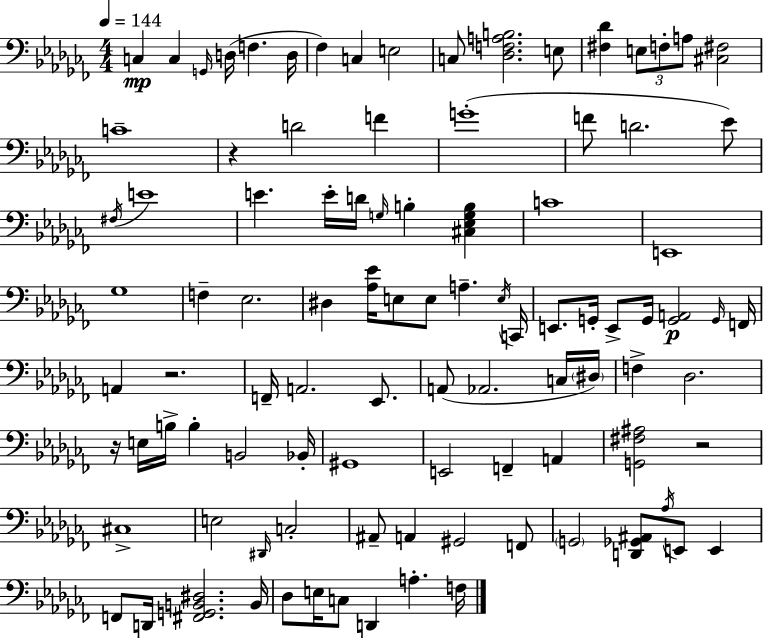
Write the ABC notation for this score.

X:1
T:
M:4/4
L:1/8
Q:1/4=144
K:Abm clef=bass
!mp!=C,2 =C,2 {=G,,/2} (=D,/2 =F,3 =D,/2 | F,2) =C,2 =E,4 | =C, [D,=F,=A,=B,]6 =E, | [^F,D]2 (3=E, .=F, =A, [^C,^F,]4 |
!tenuto!=C8 | z2 =D4 =F2 | (.=G8 | =F =D6 E) |
{/^F,/2} =E8 | =E3 .=E/2 =D/2 {=G,/2} .=B,2 [^C,_E,=G,=B,]2 | =C8 | =E,,8 |
G,8 | !tenuto!=F,2 E,6 | ^D,2 [A,E]/2 =E, =E, !tenuto!=A,3 {/=E,/2} =C,,/2 | =E,,3/2 .=G,,/2 !accent!=E,, =G,,/2 !p![=G,,=A,,]4 {=G,,/2} =F,,/2 |
=A,,2 z6 | !tenuto!=F,,/2 =A,,6 E,,3/2 | (=A,, _A,,6 =C,/2 ^D,/2) | !accent!=F,2 D,6 |
z/2 =E,/2 !accent!=B,/2 .=B,2 =B,,4 ._B,,/2 | ^G,,8 | =E,,4 !tenuto!=F,,2 =A,,2 | [=G,,^F,^A,]4 z4 |
!accent!^C,8 | =E,4 {^D,,/2} .=C,4 | !tenuto!^A,, =A,,2 ^G,,4 =F,, | =G,,4 [=D,,_G,,^A,,] {/_A,/2} =E,, =E,,2 |
=F,, =D,,/2 [^F,,=G,,=B,,^D,]6 =B,,/2 | D, =E,/2 =C, =D,,2 .=A,3 =F,/2 |]